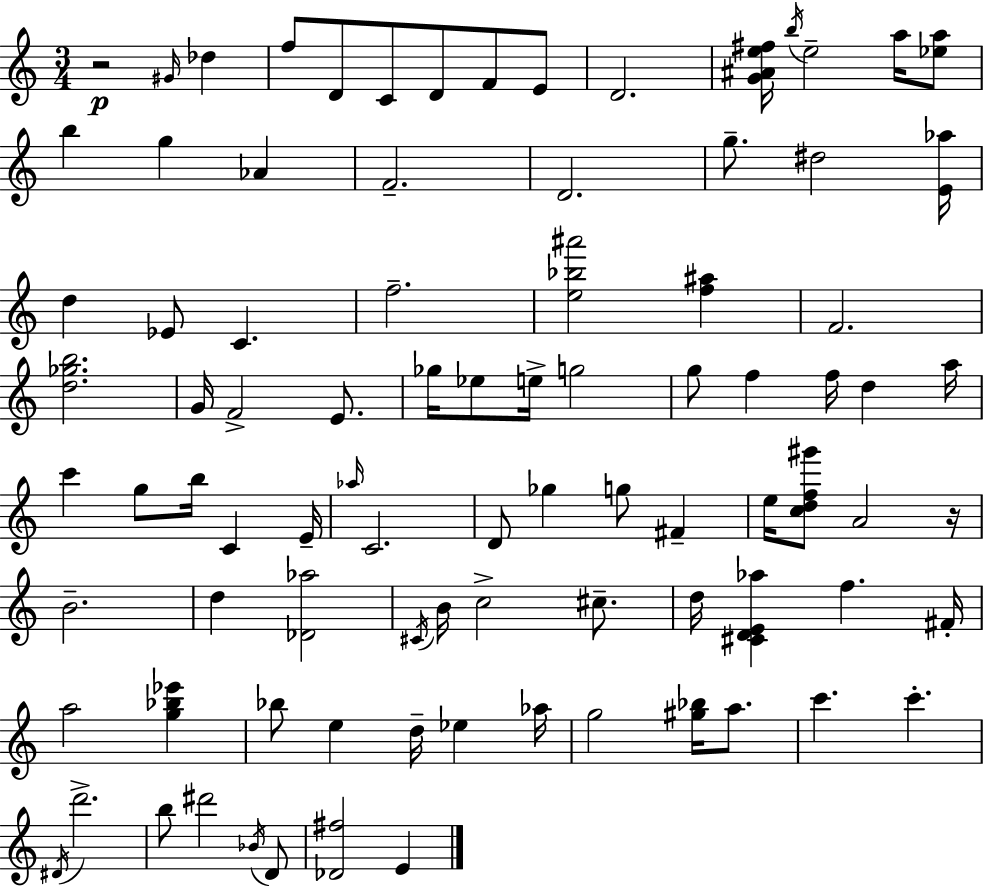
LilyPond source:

{
  \clef treble
  \numericTimeSignature
  \time 3/4
  \key a \minor
  r2\p \grace { gis'16 } des''4 | f''8 d'8 c'8 d'8 f'8 e'8 | d'2. | <g' ais' e'' fis''>16 \acciaccatura { b''16 } e''2-- a''16 <ees'' a''>8 | \break b''4 g''4 aes'4 | f'2.-- | d'2. | g''8.-- dis''2 <e' aes''>16 | \break d''4 ees'8 c'4. | f''2.-- | <e'' bes'' ais'''>2 <f'' ais''>4 | f'2. | \break <d'' ges'' b''>2. | g'16 f'2-> e'8. | ges''16 ees''8 e''16-> g''2 | g''8 f''4 f''16 d''4 a''16 | \break c'''4 g''8 b''16 c'4 e'16-- | \grace { aes''16 } c'2. | d'8 ges''4 g''8 fis'4-- | e''16 <c'' d'' f'' gis'''>8 a'2 r16 | \break b'2.-- | d''4 <des' aes''>2 | \acciaccatura { cis'16 } b'16 c''2-> cis''8.-- | d''16 <cis' d' e' aes''>4 f''4. fis'16-. | \break a''2 <g'' bes'' ees'''>4 | bes''8 e''4 d''16-- ees''4 aes''16 | g''2 <gis'' bes''>16 a''8. | c'''4. c'''4.-. | \break \acciaccatura { dis'16 } d'''2.-> | b''8 dis'''2 \acciaccatura { bes'16 } d'8 | <des' fis''>2 e'4 | \bar "|."
}